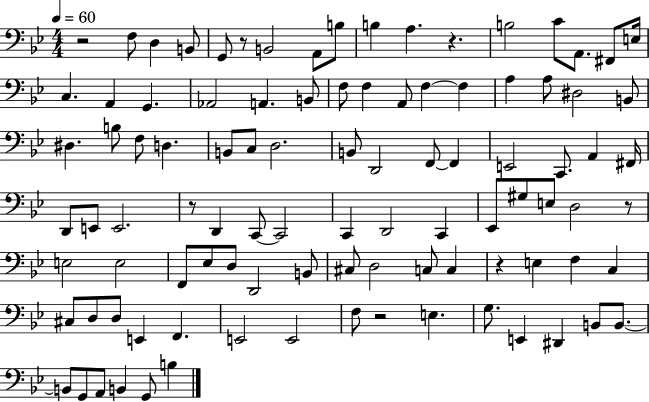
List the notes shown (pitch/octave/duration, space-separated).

R/h F3/e D3/q B2/e G2/e R/e B2/h A2/e B3/e B3/q A3/q. R/q. B3/h C4/e A2/e. F#2/e E3/s C3/q. A2/q G2/q. Ab2/h A2/q. B2/e F3/e F3/q A2/e F3/q F3/q A3/q A3/e D#3/h B2/e D#3/q. B3/e F3/e D3/q. B2/e C3/e D3/h. B2/e D2/h F2/e F2/q E2/h C2/e. A2/q F#2/s D2/e E2/e E2/h. R/e D2/q C2/e C2/h C2/q D2/h C2/q Eb2/e G#3/e E3/e D3/h R/e E3/h E3/h F2/e Eb3/e D3/e D2/h B2/e C#3/e D3/h C3/e C3/q R/q E3/q F3/q C3/q C#3/e D3/e D3/e E2/q F2/q. E2/h E2/h F3/e R/h E3/q. G3/e. E2/q D#2/q B2/e B2/e. B2/e G2/e A2/e B2/q G2/e B3/q